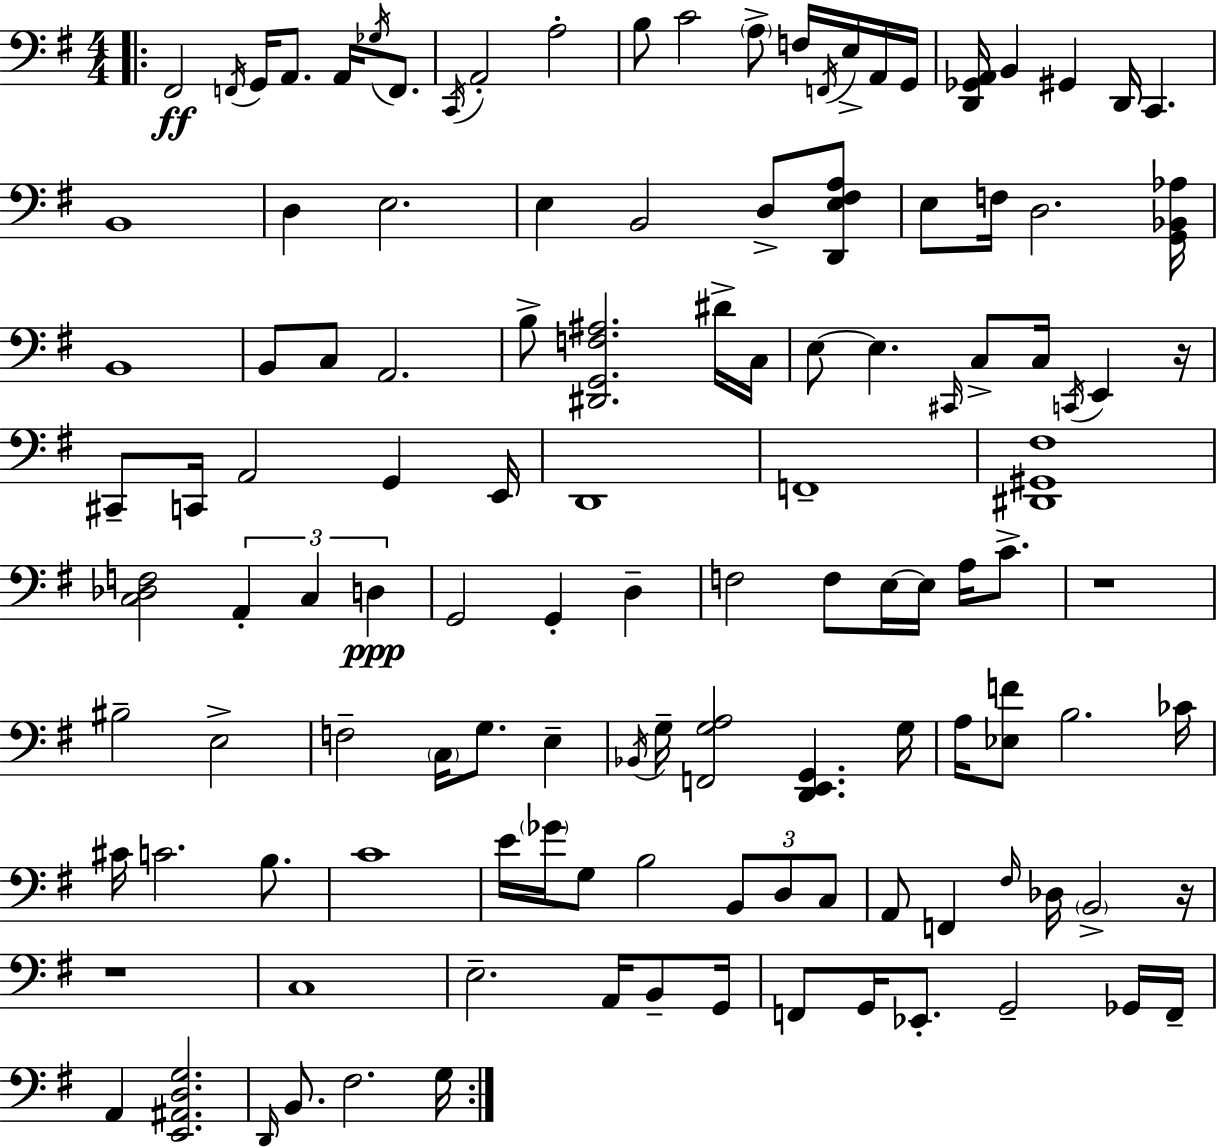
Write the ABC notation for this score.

X:1
T:
M:4/4
L:1/8
K:G clef=bass
|: !ff!F,,4 {/=F,,/2} G,,/2 A,,3/2 A,,/2 {/_G,/2} =F,,3/2 | {/C,,/2} .A,,4 .A,4 | B, C4 !accent!A, =F,/2 {/=F,,/2} !accent!E,/2 A,,/2 G,,/2 | [D,,_G,,A,,]/2 B,,2 ^G,,2 D,,/2 C,,3 |
B,,8 | D,2 E,6 | E,2 B,,4 !accent!D, [D,,E,F,A,] | E, =F,/2 D,6 [G,,_B,,_A,]/2 |
B,,8 | B,, C, A,,6 | !accent!B, [^D,,G,,=F,^A,]6 !accent!^D/2 C,/2 | E,- E,3 {^C,,/2} !accent!=C, =C,/2 {/=C,,/2} E,,2 z/2 |
!tenuto!^C,, =C,,/2 A,,4 G,,2 E,,/2 | D,,8 | !tenuto!=F,,8 | [^D,,^G,,F,]8 |
[C,_D,=F,]4 (3.A,,2 C,2 !ppp!=D,2 | G,,4 .G,,2 !tenuto!D,2 | =F,4 =F, E,/2- E,/2 A,/2 !accent!C3/2 | z8 |
!tenuto!^B,4 !accent!E,4 | !tenuto!=F,4 C,/2 G,3/2 !tenuto!E,2 | {/_B,,/2} !tenuto!G,/2 [=F,,G,A,]4 [D,,E,,G,,]3 G,/2 | A,/2 [_E,=F] B,6 _C/2 |
^C/2 =C6 B,3/2 | C8 | E/2 _G/2 =G, B,4 (3B,, D, C, | A,, =F,,2 {^F,/2} _D,/2 !accent!B,,4 z/2 |
z8 | C,8 | !tenuto!E,6 A,,/2 !tenuto!B,, G,,/2 | =F,, G,,/2 ._E,,3/2 !tenuto!G,,4 _G,,/2 !tenuto!=F,,/2 |
A,,2 [E,,^A,,D,G,]6 | {D,,/2} B,,3/2 F,6 G,/2 :|